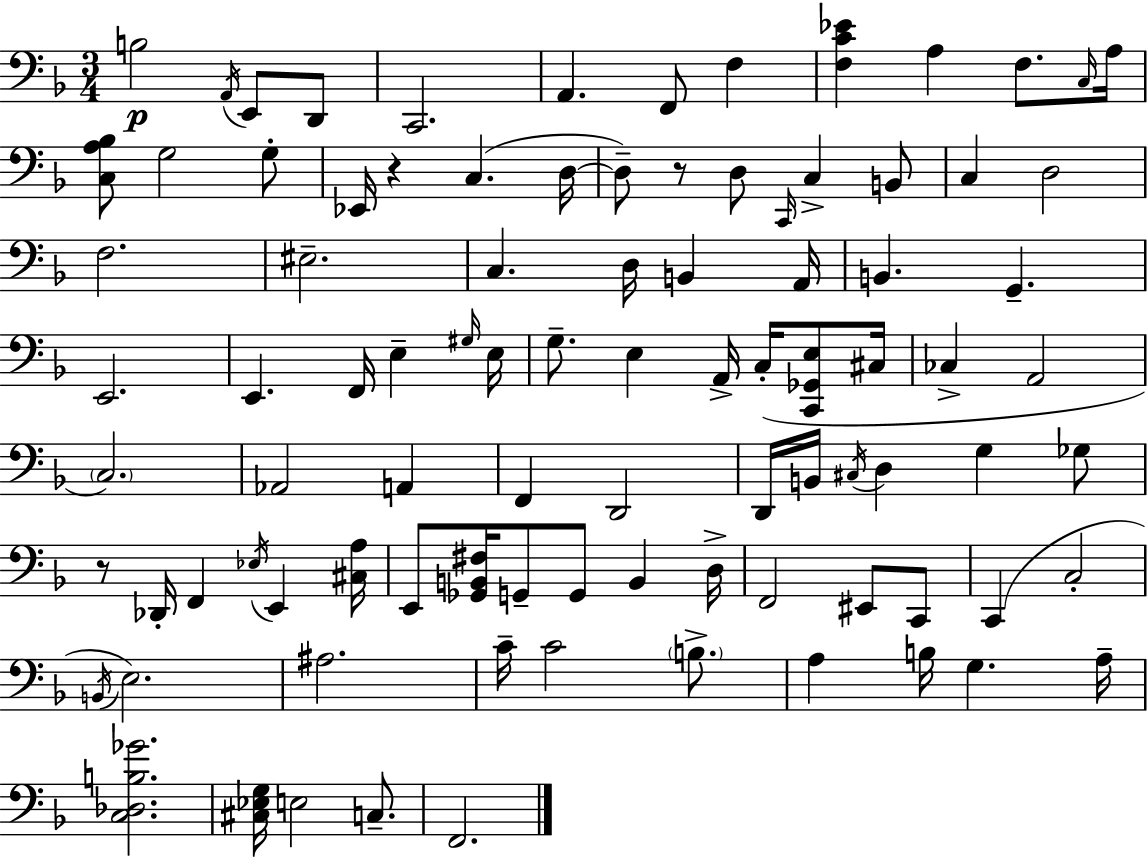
B3/h {A2/s} E2/e D2/e C2/h. A2/q. F2/e F3/q [F3,C4,Eb4]/q A3/q F3/e. {C3/s} A3/s [C3,A3,Bb3]/e G3/h G3/e Eb2/s R/q C3/q. D3/s D3/e R/e D3/e {C2/s} C3/q B2/e C3/q D3/h F3/h. E#3/h. C3/q. D3/s B2/q A2/s B2/q. G2/q. E2/h. E2/q. F2/s E3/q {G#3/s} E3/s G3/e. E3/q A2/s C3/s [C2,Gb2,E3]/e C#3/s Cb3/q A2/h C3/h. Ab2/h A2/q F2/q D2/h D2/s B2/s {C#3/s} D3/q G3/q Gb3/e R/e Db2/s F2/q {Eb3/s} E2/q [C#3,A3]/s E2/e [Gb2,B2,F#3]/s G2/e G2/e B2/q D3/s F2/h E#2/e C2/e C2/q C3/h {B2/s} E3/h. A#3/h. C4/s C4/h B3/e. A3/q B3/s G3/q. A3/s [C3,Db3,B3,Gb4]/h. [C#3,Eb3,G3]/s E3/h C3/e. F2/h.